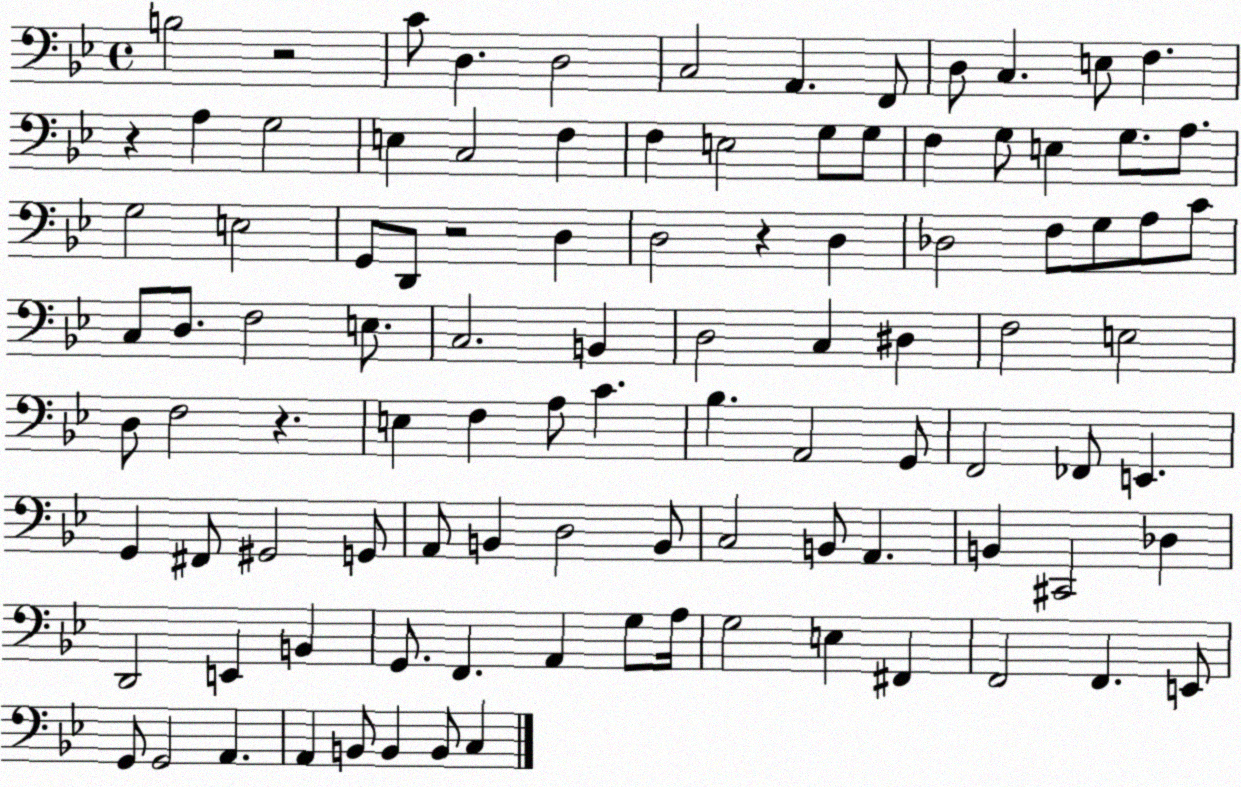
X:1
T:
M:C
L:1/8
K:Bb clef=bass
=B,4 z4 | C D,3 D,4 | C,4 A,,3 F,, | D, C,3 =E, F,3 |
z2 A,2 G,4 | =E,2 C,4 F,2 | F,2 =E,4 G, G, | F,2 G, =E,2 G,3/2 A,3/2 |
G,4 =E,4 | G,, D,, z4 D,2 | D,4 z2 D,2 | _D,4 F, G, A, C |
C, D,3/2 F,4 =E,3/2 | C,6 =B,,2 | D,4 C,2 ^D,2 | F,4 =E,4 |
D, F,4 z3 | =E,2 F,2 A, C3 | B,3 A,,4 G,, | F,,4 _F,, =E,,3 |
G,,2 ^F,, ^G,,4 =G,, | A,, =B,,2 D,4 =B,, | C,4 =B,, A,,3 | =B,,2 ^C,,4 _D,2 |
D,,4 =E,,2 =B,,2 | G,,3/2 F,,3 A,,2 G, A,/2 | G,4 =E,2 ^F,,2 | F,,4 F,,3 =E,, |
G,, G,,4 A,,3 | A,,2 =B,, =B,,2 =B,, C,2 |]